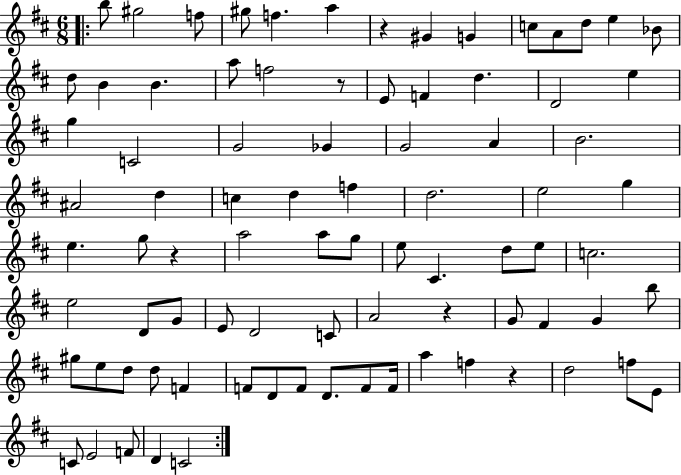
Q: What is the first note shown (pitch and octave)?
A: B5